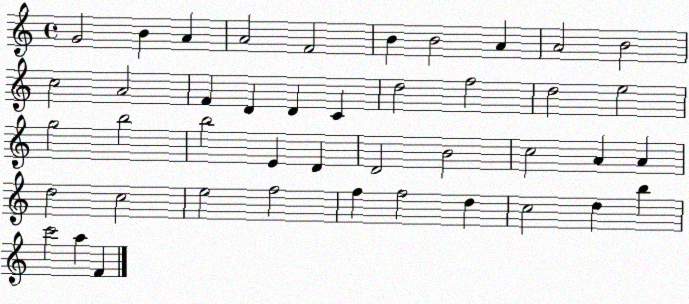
X:1
T:
M:C
L:1/8
K:C
G4 B2 A2 | A4 F4 | B2 B4 A2 | A4 B4 |
c4 A4 | F2 D2 D2 C2 | d4 f4 | d4 e4 |
g4 b4 | b4 E2 D2 | D4 B4 | c4 A2 A2 |
d4 c4 | e4 f4 | f2 f4 d2 | c4 d2 b2 |
c'4 a2 F2 |]